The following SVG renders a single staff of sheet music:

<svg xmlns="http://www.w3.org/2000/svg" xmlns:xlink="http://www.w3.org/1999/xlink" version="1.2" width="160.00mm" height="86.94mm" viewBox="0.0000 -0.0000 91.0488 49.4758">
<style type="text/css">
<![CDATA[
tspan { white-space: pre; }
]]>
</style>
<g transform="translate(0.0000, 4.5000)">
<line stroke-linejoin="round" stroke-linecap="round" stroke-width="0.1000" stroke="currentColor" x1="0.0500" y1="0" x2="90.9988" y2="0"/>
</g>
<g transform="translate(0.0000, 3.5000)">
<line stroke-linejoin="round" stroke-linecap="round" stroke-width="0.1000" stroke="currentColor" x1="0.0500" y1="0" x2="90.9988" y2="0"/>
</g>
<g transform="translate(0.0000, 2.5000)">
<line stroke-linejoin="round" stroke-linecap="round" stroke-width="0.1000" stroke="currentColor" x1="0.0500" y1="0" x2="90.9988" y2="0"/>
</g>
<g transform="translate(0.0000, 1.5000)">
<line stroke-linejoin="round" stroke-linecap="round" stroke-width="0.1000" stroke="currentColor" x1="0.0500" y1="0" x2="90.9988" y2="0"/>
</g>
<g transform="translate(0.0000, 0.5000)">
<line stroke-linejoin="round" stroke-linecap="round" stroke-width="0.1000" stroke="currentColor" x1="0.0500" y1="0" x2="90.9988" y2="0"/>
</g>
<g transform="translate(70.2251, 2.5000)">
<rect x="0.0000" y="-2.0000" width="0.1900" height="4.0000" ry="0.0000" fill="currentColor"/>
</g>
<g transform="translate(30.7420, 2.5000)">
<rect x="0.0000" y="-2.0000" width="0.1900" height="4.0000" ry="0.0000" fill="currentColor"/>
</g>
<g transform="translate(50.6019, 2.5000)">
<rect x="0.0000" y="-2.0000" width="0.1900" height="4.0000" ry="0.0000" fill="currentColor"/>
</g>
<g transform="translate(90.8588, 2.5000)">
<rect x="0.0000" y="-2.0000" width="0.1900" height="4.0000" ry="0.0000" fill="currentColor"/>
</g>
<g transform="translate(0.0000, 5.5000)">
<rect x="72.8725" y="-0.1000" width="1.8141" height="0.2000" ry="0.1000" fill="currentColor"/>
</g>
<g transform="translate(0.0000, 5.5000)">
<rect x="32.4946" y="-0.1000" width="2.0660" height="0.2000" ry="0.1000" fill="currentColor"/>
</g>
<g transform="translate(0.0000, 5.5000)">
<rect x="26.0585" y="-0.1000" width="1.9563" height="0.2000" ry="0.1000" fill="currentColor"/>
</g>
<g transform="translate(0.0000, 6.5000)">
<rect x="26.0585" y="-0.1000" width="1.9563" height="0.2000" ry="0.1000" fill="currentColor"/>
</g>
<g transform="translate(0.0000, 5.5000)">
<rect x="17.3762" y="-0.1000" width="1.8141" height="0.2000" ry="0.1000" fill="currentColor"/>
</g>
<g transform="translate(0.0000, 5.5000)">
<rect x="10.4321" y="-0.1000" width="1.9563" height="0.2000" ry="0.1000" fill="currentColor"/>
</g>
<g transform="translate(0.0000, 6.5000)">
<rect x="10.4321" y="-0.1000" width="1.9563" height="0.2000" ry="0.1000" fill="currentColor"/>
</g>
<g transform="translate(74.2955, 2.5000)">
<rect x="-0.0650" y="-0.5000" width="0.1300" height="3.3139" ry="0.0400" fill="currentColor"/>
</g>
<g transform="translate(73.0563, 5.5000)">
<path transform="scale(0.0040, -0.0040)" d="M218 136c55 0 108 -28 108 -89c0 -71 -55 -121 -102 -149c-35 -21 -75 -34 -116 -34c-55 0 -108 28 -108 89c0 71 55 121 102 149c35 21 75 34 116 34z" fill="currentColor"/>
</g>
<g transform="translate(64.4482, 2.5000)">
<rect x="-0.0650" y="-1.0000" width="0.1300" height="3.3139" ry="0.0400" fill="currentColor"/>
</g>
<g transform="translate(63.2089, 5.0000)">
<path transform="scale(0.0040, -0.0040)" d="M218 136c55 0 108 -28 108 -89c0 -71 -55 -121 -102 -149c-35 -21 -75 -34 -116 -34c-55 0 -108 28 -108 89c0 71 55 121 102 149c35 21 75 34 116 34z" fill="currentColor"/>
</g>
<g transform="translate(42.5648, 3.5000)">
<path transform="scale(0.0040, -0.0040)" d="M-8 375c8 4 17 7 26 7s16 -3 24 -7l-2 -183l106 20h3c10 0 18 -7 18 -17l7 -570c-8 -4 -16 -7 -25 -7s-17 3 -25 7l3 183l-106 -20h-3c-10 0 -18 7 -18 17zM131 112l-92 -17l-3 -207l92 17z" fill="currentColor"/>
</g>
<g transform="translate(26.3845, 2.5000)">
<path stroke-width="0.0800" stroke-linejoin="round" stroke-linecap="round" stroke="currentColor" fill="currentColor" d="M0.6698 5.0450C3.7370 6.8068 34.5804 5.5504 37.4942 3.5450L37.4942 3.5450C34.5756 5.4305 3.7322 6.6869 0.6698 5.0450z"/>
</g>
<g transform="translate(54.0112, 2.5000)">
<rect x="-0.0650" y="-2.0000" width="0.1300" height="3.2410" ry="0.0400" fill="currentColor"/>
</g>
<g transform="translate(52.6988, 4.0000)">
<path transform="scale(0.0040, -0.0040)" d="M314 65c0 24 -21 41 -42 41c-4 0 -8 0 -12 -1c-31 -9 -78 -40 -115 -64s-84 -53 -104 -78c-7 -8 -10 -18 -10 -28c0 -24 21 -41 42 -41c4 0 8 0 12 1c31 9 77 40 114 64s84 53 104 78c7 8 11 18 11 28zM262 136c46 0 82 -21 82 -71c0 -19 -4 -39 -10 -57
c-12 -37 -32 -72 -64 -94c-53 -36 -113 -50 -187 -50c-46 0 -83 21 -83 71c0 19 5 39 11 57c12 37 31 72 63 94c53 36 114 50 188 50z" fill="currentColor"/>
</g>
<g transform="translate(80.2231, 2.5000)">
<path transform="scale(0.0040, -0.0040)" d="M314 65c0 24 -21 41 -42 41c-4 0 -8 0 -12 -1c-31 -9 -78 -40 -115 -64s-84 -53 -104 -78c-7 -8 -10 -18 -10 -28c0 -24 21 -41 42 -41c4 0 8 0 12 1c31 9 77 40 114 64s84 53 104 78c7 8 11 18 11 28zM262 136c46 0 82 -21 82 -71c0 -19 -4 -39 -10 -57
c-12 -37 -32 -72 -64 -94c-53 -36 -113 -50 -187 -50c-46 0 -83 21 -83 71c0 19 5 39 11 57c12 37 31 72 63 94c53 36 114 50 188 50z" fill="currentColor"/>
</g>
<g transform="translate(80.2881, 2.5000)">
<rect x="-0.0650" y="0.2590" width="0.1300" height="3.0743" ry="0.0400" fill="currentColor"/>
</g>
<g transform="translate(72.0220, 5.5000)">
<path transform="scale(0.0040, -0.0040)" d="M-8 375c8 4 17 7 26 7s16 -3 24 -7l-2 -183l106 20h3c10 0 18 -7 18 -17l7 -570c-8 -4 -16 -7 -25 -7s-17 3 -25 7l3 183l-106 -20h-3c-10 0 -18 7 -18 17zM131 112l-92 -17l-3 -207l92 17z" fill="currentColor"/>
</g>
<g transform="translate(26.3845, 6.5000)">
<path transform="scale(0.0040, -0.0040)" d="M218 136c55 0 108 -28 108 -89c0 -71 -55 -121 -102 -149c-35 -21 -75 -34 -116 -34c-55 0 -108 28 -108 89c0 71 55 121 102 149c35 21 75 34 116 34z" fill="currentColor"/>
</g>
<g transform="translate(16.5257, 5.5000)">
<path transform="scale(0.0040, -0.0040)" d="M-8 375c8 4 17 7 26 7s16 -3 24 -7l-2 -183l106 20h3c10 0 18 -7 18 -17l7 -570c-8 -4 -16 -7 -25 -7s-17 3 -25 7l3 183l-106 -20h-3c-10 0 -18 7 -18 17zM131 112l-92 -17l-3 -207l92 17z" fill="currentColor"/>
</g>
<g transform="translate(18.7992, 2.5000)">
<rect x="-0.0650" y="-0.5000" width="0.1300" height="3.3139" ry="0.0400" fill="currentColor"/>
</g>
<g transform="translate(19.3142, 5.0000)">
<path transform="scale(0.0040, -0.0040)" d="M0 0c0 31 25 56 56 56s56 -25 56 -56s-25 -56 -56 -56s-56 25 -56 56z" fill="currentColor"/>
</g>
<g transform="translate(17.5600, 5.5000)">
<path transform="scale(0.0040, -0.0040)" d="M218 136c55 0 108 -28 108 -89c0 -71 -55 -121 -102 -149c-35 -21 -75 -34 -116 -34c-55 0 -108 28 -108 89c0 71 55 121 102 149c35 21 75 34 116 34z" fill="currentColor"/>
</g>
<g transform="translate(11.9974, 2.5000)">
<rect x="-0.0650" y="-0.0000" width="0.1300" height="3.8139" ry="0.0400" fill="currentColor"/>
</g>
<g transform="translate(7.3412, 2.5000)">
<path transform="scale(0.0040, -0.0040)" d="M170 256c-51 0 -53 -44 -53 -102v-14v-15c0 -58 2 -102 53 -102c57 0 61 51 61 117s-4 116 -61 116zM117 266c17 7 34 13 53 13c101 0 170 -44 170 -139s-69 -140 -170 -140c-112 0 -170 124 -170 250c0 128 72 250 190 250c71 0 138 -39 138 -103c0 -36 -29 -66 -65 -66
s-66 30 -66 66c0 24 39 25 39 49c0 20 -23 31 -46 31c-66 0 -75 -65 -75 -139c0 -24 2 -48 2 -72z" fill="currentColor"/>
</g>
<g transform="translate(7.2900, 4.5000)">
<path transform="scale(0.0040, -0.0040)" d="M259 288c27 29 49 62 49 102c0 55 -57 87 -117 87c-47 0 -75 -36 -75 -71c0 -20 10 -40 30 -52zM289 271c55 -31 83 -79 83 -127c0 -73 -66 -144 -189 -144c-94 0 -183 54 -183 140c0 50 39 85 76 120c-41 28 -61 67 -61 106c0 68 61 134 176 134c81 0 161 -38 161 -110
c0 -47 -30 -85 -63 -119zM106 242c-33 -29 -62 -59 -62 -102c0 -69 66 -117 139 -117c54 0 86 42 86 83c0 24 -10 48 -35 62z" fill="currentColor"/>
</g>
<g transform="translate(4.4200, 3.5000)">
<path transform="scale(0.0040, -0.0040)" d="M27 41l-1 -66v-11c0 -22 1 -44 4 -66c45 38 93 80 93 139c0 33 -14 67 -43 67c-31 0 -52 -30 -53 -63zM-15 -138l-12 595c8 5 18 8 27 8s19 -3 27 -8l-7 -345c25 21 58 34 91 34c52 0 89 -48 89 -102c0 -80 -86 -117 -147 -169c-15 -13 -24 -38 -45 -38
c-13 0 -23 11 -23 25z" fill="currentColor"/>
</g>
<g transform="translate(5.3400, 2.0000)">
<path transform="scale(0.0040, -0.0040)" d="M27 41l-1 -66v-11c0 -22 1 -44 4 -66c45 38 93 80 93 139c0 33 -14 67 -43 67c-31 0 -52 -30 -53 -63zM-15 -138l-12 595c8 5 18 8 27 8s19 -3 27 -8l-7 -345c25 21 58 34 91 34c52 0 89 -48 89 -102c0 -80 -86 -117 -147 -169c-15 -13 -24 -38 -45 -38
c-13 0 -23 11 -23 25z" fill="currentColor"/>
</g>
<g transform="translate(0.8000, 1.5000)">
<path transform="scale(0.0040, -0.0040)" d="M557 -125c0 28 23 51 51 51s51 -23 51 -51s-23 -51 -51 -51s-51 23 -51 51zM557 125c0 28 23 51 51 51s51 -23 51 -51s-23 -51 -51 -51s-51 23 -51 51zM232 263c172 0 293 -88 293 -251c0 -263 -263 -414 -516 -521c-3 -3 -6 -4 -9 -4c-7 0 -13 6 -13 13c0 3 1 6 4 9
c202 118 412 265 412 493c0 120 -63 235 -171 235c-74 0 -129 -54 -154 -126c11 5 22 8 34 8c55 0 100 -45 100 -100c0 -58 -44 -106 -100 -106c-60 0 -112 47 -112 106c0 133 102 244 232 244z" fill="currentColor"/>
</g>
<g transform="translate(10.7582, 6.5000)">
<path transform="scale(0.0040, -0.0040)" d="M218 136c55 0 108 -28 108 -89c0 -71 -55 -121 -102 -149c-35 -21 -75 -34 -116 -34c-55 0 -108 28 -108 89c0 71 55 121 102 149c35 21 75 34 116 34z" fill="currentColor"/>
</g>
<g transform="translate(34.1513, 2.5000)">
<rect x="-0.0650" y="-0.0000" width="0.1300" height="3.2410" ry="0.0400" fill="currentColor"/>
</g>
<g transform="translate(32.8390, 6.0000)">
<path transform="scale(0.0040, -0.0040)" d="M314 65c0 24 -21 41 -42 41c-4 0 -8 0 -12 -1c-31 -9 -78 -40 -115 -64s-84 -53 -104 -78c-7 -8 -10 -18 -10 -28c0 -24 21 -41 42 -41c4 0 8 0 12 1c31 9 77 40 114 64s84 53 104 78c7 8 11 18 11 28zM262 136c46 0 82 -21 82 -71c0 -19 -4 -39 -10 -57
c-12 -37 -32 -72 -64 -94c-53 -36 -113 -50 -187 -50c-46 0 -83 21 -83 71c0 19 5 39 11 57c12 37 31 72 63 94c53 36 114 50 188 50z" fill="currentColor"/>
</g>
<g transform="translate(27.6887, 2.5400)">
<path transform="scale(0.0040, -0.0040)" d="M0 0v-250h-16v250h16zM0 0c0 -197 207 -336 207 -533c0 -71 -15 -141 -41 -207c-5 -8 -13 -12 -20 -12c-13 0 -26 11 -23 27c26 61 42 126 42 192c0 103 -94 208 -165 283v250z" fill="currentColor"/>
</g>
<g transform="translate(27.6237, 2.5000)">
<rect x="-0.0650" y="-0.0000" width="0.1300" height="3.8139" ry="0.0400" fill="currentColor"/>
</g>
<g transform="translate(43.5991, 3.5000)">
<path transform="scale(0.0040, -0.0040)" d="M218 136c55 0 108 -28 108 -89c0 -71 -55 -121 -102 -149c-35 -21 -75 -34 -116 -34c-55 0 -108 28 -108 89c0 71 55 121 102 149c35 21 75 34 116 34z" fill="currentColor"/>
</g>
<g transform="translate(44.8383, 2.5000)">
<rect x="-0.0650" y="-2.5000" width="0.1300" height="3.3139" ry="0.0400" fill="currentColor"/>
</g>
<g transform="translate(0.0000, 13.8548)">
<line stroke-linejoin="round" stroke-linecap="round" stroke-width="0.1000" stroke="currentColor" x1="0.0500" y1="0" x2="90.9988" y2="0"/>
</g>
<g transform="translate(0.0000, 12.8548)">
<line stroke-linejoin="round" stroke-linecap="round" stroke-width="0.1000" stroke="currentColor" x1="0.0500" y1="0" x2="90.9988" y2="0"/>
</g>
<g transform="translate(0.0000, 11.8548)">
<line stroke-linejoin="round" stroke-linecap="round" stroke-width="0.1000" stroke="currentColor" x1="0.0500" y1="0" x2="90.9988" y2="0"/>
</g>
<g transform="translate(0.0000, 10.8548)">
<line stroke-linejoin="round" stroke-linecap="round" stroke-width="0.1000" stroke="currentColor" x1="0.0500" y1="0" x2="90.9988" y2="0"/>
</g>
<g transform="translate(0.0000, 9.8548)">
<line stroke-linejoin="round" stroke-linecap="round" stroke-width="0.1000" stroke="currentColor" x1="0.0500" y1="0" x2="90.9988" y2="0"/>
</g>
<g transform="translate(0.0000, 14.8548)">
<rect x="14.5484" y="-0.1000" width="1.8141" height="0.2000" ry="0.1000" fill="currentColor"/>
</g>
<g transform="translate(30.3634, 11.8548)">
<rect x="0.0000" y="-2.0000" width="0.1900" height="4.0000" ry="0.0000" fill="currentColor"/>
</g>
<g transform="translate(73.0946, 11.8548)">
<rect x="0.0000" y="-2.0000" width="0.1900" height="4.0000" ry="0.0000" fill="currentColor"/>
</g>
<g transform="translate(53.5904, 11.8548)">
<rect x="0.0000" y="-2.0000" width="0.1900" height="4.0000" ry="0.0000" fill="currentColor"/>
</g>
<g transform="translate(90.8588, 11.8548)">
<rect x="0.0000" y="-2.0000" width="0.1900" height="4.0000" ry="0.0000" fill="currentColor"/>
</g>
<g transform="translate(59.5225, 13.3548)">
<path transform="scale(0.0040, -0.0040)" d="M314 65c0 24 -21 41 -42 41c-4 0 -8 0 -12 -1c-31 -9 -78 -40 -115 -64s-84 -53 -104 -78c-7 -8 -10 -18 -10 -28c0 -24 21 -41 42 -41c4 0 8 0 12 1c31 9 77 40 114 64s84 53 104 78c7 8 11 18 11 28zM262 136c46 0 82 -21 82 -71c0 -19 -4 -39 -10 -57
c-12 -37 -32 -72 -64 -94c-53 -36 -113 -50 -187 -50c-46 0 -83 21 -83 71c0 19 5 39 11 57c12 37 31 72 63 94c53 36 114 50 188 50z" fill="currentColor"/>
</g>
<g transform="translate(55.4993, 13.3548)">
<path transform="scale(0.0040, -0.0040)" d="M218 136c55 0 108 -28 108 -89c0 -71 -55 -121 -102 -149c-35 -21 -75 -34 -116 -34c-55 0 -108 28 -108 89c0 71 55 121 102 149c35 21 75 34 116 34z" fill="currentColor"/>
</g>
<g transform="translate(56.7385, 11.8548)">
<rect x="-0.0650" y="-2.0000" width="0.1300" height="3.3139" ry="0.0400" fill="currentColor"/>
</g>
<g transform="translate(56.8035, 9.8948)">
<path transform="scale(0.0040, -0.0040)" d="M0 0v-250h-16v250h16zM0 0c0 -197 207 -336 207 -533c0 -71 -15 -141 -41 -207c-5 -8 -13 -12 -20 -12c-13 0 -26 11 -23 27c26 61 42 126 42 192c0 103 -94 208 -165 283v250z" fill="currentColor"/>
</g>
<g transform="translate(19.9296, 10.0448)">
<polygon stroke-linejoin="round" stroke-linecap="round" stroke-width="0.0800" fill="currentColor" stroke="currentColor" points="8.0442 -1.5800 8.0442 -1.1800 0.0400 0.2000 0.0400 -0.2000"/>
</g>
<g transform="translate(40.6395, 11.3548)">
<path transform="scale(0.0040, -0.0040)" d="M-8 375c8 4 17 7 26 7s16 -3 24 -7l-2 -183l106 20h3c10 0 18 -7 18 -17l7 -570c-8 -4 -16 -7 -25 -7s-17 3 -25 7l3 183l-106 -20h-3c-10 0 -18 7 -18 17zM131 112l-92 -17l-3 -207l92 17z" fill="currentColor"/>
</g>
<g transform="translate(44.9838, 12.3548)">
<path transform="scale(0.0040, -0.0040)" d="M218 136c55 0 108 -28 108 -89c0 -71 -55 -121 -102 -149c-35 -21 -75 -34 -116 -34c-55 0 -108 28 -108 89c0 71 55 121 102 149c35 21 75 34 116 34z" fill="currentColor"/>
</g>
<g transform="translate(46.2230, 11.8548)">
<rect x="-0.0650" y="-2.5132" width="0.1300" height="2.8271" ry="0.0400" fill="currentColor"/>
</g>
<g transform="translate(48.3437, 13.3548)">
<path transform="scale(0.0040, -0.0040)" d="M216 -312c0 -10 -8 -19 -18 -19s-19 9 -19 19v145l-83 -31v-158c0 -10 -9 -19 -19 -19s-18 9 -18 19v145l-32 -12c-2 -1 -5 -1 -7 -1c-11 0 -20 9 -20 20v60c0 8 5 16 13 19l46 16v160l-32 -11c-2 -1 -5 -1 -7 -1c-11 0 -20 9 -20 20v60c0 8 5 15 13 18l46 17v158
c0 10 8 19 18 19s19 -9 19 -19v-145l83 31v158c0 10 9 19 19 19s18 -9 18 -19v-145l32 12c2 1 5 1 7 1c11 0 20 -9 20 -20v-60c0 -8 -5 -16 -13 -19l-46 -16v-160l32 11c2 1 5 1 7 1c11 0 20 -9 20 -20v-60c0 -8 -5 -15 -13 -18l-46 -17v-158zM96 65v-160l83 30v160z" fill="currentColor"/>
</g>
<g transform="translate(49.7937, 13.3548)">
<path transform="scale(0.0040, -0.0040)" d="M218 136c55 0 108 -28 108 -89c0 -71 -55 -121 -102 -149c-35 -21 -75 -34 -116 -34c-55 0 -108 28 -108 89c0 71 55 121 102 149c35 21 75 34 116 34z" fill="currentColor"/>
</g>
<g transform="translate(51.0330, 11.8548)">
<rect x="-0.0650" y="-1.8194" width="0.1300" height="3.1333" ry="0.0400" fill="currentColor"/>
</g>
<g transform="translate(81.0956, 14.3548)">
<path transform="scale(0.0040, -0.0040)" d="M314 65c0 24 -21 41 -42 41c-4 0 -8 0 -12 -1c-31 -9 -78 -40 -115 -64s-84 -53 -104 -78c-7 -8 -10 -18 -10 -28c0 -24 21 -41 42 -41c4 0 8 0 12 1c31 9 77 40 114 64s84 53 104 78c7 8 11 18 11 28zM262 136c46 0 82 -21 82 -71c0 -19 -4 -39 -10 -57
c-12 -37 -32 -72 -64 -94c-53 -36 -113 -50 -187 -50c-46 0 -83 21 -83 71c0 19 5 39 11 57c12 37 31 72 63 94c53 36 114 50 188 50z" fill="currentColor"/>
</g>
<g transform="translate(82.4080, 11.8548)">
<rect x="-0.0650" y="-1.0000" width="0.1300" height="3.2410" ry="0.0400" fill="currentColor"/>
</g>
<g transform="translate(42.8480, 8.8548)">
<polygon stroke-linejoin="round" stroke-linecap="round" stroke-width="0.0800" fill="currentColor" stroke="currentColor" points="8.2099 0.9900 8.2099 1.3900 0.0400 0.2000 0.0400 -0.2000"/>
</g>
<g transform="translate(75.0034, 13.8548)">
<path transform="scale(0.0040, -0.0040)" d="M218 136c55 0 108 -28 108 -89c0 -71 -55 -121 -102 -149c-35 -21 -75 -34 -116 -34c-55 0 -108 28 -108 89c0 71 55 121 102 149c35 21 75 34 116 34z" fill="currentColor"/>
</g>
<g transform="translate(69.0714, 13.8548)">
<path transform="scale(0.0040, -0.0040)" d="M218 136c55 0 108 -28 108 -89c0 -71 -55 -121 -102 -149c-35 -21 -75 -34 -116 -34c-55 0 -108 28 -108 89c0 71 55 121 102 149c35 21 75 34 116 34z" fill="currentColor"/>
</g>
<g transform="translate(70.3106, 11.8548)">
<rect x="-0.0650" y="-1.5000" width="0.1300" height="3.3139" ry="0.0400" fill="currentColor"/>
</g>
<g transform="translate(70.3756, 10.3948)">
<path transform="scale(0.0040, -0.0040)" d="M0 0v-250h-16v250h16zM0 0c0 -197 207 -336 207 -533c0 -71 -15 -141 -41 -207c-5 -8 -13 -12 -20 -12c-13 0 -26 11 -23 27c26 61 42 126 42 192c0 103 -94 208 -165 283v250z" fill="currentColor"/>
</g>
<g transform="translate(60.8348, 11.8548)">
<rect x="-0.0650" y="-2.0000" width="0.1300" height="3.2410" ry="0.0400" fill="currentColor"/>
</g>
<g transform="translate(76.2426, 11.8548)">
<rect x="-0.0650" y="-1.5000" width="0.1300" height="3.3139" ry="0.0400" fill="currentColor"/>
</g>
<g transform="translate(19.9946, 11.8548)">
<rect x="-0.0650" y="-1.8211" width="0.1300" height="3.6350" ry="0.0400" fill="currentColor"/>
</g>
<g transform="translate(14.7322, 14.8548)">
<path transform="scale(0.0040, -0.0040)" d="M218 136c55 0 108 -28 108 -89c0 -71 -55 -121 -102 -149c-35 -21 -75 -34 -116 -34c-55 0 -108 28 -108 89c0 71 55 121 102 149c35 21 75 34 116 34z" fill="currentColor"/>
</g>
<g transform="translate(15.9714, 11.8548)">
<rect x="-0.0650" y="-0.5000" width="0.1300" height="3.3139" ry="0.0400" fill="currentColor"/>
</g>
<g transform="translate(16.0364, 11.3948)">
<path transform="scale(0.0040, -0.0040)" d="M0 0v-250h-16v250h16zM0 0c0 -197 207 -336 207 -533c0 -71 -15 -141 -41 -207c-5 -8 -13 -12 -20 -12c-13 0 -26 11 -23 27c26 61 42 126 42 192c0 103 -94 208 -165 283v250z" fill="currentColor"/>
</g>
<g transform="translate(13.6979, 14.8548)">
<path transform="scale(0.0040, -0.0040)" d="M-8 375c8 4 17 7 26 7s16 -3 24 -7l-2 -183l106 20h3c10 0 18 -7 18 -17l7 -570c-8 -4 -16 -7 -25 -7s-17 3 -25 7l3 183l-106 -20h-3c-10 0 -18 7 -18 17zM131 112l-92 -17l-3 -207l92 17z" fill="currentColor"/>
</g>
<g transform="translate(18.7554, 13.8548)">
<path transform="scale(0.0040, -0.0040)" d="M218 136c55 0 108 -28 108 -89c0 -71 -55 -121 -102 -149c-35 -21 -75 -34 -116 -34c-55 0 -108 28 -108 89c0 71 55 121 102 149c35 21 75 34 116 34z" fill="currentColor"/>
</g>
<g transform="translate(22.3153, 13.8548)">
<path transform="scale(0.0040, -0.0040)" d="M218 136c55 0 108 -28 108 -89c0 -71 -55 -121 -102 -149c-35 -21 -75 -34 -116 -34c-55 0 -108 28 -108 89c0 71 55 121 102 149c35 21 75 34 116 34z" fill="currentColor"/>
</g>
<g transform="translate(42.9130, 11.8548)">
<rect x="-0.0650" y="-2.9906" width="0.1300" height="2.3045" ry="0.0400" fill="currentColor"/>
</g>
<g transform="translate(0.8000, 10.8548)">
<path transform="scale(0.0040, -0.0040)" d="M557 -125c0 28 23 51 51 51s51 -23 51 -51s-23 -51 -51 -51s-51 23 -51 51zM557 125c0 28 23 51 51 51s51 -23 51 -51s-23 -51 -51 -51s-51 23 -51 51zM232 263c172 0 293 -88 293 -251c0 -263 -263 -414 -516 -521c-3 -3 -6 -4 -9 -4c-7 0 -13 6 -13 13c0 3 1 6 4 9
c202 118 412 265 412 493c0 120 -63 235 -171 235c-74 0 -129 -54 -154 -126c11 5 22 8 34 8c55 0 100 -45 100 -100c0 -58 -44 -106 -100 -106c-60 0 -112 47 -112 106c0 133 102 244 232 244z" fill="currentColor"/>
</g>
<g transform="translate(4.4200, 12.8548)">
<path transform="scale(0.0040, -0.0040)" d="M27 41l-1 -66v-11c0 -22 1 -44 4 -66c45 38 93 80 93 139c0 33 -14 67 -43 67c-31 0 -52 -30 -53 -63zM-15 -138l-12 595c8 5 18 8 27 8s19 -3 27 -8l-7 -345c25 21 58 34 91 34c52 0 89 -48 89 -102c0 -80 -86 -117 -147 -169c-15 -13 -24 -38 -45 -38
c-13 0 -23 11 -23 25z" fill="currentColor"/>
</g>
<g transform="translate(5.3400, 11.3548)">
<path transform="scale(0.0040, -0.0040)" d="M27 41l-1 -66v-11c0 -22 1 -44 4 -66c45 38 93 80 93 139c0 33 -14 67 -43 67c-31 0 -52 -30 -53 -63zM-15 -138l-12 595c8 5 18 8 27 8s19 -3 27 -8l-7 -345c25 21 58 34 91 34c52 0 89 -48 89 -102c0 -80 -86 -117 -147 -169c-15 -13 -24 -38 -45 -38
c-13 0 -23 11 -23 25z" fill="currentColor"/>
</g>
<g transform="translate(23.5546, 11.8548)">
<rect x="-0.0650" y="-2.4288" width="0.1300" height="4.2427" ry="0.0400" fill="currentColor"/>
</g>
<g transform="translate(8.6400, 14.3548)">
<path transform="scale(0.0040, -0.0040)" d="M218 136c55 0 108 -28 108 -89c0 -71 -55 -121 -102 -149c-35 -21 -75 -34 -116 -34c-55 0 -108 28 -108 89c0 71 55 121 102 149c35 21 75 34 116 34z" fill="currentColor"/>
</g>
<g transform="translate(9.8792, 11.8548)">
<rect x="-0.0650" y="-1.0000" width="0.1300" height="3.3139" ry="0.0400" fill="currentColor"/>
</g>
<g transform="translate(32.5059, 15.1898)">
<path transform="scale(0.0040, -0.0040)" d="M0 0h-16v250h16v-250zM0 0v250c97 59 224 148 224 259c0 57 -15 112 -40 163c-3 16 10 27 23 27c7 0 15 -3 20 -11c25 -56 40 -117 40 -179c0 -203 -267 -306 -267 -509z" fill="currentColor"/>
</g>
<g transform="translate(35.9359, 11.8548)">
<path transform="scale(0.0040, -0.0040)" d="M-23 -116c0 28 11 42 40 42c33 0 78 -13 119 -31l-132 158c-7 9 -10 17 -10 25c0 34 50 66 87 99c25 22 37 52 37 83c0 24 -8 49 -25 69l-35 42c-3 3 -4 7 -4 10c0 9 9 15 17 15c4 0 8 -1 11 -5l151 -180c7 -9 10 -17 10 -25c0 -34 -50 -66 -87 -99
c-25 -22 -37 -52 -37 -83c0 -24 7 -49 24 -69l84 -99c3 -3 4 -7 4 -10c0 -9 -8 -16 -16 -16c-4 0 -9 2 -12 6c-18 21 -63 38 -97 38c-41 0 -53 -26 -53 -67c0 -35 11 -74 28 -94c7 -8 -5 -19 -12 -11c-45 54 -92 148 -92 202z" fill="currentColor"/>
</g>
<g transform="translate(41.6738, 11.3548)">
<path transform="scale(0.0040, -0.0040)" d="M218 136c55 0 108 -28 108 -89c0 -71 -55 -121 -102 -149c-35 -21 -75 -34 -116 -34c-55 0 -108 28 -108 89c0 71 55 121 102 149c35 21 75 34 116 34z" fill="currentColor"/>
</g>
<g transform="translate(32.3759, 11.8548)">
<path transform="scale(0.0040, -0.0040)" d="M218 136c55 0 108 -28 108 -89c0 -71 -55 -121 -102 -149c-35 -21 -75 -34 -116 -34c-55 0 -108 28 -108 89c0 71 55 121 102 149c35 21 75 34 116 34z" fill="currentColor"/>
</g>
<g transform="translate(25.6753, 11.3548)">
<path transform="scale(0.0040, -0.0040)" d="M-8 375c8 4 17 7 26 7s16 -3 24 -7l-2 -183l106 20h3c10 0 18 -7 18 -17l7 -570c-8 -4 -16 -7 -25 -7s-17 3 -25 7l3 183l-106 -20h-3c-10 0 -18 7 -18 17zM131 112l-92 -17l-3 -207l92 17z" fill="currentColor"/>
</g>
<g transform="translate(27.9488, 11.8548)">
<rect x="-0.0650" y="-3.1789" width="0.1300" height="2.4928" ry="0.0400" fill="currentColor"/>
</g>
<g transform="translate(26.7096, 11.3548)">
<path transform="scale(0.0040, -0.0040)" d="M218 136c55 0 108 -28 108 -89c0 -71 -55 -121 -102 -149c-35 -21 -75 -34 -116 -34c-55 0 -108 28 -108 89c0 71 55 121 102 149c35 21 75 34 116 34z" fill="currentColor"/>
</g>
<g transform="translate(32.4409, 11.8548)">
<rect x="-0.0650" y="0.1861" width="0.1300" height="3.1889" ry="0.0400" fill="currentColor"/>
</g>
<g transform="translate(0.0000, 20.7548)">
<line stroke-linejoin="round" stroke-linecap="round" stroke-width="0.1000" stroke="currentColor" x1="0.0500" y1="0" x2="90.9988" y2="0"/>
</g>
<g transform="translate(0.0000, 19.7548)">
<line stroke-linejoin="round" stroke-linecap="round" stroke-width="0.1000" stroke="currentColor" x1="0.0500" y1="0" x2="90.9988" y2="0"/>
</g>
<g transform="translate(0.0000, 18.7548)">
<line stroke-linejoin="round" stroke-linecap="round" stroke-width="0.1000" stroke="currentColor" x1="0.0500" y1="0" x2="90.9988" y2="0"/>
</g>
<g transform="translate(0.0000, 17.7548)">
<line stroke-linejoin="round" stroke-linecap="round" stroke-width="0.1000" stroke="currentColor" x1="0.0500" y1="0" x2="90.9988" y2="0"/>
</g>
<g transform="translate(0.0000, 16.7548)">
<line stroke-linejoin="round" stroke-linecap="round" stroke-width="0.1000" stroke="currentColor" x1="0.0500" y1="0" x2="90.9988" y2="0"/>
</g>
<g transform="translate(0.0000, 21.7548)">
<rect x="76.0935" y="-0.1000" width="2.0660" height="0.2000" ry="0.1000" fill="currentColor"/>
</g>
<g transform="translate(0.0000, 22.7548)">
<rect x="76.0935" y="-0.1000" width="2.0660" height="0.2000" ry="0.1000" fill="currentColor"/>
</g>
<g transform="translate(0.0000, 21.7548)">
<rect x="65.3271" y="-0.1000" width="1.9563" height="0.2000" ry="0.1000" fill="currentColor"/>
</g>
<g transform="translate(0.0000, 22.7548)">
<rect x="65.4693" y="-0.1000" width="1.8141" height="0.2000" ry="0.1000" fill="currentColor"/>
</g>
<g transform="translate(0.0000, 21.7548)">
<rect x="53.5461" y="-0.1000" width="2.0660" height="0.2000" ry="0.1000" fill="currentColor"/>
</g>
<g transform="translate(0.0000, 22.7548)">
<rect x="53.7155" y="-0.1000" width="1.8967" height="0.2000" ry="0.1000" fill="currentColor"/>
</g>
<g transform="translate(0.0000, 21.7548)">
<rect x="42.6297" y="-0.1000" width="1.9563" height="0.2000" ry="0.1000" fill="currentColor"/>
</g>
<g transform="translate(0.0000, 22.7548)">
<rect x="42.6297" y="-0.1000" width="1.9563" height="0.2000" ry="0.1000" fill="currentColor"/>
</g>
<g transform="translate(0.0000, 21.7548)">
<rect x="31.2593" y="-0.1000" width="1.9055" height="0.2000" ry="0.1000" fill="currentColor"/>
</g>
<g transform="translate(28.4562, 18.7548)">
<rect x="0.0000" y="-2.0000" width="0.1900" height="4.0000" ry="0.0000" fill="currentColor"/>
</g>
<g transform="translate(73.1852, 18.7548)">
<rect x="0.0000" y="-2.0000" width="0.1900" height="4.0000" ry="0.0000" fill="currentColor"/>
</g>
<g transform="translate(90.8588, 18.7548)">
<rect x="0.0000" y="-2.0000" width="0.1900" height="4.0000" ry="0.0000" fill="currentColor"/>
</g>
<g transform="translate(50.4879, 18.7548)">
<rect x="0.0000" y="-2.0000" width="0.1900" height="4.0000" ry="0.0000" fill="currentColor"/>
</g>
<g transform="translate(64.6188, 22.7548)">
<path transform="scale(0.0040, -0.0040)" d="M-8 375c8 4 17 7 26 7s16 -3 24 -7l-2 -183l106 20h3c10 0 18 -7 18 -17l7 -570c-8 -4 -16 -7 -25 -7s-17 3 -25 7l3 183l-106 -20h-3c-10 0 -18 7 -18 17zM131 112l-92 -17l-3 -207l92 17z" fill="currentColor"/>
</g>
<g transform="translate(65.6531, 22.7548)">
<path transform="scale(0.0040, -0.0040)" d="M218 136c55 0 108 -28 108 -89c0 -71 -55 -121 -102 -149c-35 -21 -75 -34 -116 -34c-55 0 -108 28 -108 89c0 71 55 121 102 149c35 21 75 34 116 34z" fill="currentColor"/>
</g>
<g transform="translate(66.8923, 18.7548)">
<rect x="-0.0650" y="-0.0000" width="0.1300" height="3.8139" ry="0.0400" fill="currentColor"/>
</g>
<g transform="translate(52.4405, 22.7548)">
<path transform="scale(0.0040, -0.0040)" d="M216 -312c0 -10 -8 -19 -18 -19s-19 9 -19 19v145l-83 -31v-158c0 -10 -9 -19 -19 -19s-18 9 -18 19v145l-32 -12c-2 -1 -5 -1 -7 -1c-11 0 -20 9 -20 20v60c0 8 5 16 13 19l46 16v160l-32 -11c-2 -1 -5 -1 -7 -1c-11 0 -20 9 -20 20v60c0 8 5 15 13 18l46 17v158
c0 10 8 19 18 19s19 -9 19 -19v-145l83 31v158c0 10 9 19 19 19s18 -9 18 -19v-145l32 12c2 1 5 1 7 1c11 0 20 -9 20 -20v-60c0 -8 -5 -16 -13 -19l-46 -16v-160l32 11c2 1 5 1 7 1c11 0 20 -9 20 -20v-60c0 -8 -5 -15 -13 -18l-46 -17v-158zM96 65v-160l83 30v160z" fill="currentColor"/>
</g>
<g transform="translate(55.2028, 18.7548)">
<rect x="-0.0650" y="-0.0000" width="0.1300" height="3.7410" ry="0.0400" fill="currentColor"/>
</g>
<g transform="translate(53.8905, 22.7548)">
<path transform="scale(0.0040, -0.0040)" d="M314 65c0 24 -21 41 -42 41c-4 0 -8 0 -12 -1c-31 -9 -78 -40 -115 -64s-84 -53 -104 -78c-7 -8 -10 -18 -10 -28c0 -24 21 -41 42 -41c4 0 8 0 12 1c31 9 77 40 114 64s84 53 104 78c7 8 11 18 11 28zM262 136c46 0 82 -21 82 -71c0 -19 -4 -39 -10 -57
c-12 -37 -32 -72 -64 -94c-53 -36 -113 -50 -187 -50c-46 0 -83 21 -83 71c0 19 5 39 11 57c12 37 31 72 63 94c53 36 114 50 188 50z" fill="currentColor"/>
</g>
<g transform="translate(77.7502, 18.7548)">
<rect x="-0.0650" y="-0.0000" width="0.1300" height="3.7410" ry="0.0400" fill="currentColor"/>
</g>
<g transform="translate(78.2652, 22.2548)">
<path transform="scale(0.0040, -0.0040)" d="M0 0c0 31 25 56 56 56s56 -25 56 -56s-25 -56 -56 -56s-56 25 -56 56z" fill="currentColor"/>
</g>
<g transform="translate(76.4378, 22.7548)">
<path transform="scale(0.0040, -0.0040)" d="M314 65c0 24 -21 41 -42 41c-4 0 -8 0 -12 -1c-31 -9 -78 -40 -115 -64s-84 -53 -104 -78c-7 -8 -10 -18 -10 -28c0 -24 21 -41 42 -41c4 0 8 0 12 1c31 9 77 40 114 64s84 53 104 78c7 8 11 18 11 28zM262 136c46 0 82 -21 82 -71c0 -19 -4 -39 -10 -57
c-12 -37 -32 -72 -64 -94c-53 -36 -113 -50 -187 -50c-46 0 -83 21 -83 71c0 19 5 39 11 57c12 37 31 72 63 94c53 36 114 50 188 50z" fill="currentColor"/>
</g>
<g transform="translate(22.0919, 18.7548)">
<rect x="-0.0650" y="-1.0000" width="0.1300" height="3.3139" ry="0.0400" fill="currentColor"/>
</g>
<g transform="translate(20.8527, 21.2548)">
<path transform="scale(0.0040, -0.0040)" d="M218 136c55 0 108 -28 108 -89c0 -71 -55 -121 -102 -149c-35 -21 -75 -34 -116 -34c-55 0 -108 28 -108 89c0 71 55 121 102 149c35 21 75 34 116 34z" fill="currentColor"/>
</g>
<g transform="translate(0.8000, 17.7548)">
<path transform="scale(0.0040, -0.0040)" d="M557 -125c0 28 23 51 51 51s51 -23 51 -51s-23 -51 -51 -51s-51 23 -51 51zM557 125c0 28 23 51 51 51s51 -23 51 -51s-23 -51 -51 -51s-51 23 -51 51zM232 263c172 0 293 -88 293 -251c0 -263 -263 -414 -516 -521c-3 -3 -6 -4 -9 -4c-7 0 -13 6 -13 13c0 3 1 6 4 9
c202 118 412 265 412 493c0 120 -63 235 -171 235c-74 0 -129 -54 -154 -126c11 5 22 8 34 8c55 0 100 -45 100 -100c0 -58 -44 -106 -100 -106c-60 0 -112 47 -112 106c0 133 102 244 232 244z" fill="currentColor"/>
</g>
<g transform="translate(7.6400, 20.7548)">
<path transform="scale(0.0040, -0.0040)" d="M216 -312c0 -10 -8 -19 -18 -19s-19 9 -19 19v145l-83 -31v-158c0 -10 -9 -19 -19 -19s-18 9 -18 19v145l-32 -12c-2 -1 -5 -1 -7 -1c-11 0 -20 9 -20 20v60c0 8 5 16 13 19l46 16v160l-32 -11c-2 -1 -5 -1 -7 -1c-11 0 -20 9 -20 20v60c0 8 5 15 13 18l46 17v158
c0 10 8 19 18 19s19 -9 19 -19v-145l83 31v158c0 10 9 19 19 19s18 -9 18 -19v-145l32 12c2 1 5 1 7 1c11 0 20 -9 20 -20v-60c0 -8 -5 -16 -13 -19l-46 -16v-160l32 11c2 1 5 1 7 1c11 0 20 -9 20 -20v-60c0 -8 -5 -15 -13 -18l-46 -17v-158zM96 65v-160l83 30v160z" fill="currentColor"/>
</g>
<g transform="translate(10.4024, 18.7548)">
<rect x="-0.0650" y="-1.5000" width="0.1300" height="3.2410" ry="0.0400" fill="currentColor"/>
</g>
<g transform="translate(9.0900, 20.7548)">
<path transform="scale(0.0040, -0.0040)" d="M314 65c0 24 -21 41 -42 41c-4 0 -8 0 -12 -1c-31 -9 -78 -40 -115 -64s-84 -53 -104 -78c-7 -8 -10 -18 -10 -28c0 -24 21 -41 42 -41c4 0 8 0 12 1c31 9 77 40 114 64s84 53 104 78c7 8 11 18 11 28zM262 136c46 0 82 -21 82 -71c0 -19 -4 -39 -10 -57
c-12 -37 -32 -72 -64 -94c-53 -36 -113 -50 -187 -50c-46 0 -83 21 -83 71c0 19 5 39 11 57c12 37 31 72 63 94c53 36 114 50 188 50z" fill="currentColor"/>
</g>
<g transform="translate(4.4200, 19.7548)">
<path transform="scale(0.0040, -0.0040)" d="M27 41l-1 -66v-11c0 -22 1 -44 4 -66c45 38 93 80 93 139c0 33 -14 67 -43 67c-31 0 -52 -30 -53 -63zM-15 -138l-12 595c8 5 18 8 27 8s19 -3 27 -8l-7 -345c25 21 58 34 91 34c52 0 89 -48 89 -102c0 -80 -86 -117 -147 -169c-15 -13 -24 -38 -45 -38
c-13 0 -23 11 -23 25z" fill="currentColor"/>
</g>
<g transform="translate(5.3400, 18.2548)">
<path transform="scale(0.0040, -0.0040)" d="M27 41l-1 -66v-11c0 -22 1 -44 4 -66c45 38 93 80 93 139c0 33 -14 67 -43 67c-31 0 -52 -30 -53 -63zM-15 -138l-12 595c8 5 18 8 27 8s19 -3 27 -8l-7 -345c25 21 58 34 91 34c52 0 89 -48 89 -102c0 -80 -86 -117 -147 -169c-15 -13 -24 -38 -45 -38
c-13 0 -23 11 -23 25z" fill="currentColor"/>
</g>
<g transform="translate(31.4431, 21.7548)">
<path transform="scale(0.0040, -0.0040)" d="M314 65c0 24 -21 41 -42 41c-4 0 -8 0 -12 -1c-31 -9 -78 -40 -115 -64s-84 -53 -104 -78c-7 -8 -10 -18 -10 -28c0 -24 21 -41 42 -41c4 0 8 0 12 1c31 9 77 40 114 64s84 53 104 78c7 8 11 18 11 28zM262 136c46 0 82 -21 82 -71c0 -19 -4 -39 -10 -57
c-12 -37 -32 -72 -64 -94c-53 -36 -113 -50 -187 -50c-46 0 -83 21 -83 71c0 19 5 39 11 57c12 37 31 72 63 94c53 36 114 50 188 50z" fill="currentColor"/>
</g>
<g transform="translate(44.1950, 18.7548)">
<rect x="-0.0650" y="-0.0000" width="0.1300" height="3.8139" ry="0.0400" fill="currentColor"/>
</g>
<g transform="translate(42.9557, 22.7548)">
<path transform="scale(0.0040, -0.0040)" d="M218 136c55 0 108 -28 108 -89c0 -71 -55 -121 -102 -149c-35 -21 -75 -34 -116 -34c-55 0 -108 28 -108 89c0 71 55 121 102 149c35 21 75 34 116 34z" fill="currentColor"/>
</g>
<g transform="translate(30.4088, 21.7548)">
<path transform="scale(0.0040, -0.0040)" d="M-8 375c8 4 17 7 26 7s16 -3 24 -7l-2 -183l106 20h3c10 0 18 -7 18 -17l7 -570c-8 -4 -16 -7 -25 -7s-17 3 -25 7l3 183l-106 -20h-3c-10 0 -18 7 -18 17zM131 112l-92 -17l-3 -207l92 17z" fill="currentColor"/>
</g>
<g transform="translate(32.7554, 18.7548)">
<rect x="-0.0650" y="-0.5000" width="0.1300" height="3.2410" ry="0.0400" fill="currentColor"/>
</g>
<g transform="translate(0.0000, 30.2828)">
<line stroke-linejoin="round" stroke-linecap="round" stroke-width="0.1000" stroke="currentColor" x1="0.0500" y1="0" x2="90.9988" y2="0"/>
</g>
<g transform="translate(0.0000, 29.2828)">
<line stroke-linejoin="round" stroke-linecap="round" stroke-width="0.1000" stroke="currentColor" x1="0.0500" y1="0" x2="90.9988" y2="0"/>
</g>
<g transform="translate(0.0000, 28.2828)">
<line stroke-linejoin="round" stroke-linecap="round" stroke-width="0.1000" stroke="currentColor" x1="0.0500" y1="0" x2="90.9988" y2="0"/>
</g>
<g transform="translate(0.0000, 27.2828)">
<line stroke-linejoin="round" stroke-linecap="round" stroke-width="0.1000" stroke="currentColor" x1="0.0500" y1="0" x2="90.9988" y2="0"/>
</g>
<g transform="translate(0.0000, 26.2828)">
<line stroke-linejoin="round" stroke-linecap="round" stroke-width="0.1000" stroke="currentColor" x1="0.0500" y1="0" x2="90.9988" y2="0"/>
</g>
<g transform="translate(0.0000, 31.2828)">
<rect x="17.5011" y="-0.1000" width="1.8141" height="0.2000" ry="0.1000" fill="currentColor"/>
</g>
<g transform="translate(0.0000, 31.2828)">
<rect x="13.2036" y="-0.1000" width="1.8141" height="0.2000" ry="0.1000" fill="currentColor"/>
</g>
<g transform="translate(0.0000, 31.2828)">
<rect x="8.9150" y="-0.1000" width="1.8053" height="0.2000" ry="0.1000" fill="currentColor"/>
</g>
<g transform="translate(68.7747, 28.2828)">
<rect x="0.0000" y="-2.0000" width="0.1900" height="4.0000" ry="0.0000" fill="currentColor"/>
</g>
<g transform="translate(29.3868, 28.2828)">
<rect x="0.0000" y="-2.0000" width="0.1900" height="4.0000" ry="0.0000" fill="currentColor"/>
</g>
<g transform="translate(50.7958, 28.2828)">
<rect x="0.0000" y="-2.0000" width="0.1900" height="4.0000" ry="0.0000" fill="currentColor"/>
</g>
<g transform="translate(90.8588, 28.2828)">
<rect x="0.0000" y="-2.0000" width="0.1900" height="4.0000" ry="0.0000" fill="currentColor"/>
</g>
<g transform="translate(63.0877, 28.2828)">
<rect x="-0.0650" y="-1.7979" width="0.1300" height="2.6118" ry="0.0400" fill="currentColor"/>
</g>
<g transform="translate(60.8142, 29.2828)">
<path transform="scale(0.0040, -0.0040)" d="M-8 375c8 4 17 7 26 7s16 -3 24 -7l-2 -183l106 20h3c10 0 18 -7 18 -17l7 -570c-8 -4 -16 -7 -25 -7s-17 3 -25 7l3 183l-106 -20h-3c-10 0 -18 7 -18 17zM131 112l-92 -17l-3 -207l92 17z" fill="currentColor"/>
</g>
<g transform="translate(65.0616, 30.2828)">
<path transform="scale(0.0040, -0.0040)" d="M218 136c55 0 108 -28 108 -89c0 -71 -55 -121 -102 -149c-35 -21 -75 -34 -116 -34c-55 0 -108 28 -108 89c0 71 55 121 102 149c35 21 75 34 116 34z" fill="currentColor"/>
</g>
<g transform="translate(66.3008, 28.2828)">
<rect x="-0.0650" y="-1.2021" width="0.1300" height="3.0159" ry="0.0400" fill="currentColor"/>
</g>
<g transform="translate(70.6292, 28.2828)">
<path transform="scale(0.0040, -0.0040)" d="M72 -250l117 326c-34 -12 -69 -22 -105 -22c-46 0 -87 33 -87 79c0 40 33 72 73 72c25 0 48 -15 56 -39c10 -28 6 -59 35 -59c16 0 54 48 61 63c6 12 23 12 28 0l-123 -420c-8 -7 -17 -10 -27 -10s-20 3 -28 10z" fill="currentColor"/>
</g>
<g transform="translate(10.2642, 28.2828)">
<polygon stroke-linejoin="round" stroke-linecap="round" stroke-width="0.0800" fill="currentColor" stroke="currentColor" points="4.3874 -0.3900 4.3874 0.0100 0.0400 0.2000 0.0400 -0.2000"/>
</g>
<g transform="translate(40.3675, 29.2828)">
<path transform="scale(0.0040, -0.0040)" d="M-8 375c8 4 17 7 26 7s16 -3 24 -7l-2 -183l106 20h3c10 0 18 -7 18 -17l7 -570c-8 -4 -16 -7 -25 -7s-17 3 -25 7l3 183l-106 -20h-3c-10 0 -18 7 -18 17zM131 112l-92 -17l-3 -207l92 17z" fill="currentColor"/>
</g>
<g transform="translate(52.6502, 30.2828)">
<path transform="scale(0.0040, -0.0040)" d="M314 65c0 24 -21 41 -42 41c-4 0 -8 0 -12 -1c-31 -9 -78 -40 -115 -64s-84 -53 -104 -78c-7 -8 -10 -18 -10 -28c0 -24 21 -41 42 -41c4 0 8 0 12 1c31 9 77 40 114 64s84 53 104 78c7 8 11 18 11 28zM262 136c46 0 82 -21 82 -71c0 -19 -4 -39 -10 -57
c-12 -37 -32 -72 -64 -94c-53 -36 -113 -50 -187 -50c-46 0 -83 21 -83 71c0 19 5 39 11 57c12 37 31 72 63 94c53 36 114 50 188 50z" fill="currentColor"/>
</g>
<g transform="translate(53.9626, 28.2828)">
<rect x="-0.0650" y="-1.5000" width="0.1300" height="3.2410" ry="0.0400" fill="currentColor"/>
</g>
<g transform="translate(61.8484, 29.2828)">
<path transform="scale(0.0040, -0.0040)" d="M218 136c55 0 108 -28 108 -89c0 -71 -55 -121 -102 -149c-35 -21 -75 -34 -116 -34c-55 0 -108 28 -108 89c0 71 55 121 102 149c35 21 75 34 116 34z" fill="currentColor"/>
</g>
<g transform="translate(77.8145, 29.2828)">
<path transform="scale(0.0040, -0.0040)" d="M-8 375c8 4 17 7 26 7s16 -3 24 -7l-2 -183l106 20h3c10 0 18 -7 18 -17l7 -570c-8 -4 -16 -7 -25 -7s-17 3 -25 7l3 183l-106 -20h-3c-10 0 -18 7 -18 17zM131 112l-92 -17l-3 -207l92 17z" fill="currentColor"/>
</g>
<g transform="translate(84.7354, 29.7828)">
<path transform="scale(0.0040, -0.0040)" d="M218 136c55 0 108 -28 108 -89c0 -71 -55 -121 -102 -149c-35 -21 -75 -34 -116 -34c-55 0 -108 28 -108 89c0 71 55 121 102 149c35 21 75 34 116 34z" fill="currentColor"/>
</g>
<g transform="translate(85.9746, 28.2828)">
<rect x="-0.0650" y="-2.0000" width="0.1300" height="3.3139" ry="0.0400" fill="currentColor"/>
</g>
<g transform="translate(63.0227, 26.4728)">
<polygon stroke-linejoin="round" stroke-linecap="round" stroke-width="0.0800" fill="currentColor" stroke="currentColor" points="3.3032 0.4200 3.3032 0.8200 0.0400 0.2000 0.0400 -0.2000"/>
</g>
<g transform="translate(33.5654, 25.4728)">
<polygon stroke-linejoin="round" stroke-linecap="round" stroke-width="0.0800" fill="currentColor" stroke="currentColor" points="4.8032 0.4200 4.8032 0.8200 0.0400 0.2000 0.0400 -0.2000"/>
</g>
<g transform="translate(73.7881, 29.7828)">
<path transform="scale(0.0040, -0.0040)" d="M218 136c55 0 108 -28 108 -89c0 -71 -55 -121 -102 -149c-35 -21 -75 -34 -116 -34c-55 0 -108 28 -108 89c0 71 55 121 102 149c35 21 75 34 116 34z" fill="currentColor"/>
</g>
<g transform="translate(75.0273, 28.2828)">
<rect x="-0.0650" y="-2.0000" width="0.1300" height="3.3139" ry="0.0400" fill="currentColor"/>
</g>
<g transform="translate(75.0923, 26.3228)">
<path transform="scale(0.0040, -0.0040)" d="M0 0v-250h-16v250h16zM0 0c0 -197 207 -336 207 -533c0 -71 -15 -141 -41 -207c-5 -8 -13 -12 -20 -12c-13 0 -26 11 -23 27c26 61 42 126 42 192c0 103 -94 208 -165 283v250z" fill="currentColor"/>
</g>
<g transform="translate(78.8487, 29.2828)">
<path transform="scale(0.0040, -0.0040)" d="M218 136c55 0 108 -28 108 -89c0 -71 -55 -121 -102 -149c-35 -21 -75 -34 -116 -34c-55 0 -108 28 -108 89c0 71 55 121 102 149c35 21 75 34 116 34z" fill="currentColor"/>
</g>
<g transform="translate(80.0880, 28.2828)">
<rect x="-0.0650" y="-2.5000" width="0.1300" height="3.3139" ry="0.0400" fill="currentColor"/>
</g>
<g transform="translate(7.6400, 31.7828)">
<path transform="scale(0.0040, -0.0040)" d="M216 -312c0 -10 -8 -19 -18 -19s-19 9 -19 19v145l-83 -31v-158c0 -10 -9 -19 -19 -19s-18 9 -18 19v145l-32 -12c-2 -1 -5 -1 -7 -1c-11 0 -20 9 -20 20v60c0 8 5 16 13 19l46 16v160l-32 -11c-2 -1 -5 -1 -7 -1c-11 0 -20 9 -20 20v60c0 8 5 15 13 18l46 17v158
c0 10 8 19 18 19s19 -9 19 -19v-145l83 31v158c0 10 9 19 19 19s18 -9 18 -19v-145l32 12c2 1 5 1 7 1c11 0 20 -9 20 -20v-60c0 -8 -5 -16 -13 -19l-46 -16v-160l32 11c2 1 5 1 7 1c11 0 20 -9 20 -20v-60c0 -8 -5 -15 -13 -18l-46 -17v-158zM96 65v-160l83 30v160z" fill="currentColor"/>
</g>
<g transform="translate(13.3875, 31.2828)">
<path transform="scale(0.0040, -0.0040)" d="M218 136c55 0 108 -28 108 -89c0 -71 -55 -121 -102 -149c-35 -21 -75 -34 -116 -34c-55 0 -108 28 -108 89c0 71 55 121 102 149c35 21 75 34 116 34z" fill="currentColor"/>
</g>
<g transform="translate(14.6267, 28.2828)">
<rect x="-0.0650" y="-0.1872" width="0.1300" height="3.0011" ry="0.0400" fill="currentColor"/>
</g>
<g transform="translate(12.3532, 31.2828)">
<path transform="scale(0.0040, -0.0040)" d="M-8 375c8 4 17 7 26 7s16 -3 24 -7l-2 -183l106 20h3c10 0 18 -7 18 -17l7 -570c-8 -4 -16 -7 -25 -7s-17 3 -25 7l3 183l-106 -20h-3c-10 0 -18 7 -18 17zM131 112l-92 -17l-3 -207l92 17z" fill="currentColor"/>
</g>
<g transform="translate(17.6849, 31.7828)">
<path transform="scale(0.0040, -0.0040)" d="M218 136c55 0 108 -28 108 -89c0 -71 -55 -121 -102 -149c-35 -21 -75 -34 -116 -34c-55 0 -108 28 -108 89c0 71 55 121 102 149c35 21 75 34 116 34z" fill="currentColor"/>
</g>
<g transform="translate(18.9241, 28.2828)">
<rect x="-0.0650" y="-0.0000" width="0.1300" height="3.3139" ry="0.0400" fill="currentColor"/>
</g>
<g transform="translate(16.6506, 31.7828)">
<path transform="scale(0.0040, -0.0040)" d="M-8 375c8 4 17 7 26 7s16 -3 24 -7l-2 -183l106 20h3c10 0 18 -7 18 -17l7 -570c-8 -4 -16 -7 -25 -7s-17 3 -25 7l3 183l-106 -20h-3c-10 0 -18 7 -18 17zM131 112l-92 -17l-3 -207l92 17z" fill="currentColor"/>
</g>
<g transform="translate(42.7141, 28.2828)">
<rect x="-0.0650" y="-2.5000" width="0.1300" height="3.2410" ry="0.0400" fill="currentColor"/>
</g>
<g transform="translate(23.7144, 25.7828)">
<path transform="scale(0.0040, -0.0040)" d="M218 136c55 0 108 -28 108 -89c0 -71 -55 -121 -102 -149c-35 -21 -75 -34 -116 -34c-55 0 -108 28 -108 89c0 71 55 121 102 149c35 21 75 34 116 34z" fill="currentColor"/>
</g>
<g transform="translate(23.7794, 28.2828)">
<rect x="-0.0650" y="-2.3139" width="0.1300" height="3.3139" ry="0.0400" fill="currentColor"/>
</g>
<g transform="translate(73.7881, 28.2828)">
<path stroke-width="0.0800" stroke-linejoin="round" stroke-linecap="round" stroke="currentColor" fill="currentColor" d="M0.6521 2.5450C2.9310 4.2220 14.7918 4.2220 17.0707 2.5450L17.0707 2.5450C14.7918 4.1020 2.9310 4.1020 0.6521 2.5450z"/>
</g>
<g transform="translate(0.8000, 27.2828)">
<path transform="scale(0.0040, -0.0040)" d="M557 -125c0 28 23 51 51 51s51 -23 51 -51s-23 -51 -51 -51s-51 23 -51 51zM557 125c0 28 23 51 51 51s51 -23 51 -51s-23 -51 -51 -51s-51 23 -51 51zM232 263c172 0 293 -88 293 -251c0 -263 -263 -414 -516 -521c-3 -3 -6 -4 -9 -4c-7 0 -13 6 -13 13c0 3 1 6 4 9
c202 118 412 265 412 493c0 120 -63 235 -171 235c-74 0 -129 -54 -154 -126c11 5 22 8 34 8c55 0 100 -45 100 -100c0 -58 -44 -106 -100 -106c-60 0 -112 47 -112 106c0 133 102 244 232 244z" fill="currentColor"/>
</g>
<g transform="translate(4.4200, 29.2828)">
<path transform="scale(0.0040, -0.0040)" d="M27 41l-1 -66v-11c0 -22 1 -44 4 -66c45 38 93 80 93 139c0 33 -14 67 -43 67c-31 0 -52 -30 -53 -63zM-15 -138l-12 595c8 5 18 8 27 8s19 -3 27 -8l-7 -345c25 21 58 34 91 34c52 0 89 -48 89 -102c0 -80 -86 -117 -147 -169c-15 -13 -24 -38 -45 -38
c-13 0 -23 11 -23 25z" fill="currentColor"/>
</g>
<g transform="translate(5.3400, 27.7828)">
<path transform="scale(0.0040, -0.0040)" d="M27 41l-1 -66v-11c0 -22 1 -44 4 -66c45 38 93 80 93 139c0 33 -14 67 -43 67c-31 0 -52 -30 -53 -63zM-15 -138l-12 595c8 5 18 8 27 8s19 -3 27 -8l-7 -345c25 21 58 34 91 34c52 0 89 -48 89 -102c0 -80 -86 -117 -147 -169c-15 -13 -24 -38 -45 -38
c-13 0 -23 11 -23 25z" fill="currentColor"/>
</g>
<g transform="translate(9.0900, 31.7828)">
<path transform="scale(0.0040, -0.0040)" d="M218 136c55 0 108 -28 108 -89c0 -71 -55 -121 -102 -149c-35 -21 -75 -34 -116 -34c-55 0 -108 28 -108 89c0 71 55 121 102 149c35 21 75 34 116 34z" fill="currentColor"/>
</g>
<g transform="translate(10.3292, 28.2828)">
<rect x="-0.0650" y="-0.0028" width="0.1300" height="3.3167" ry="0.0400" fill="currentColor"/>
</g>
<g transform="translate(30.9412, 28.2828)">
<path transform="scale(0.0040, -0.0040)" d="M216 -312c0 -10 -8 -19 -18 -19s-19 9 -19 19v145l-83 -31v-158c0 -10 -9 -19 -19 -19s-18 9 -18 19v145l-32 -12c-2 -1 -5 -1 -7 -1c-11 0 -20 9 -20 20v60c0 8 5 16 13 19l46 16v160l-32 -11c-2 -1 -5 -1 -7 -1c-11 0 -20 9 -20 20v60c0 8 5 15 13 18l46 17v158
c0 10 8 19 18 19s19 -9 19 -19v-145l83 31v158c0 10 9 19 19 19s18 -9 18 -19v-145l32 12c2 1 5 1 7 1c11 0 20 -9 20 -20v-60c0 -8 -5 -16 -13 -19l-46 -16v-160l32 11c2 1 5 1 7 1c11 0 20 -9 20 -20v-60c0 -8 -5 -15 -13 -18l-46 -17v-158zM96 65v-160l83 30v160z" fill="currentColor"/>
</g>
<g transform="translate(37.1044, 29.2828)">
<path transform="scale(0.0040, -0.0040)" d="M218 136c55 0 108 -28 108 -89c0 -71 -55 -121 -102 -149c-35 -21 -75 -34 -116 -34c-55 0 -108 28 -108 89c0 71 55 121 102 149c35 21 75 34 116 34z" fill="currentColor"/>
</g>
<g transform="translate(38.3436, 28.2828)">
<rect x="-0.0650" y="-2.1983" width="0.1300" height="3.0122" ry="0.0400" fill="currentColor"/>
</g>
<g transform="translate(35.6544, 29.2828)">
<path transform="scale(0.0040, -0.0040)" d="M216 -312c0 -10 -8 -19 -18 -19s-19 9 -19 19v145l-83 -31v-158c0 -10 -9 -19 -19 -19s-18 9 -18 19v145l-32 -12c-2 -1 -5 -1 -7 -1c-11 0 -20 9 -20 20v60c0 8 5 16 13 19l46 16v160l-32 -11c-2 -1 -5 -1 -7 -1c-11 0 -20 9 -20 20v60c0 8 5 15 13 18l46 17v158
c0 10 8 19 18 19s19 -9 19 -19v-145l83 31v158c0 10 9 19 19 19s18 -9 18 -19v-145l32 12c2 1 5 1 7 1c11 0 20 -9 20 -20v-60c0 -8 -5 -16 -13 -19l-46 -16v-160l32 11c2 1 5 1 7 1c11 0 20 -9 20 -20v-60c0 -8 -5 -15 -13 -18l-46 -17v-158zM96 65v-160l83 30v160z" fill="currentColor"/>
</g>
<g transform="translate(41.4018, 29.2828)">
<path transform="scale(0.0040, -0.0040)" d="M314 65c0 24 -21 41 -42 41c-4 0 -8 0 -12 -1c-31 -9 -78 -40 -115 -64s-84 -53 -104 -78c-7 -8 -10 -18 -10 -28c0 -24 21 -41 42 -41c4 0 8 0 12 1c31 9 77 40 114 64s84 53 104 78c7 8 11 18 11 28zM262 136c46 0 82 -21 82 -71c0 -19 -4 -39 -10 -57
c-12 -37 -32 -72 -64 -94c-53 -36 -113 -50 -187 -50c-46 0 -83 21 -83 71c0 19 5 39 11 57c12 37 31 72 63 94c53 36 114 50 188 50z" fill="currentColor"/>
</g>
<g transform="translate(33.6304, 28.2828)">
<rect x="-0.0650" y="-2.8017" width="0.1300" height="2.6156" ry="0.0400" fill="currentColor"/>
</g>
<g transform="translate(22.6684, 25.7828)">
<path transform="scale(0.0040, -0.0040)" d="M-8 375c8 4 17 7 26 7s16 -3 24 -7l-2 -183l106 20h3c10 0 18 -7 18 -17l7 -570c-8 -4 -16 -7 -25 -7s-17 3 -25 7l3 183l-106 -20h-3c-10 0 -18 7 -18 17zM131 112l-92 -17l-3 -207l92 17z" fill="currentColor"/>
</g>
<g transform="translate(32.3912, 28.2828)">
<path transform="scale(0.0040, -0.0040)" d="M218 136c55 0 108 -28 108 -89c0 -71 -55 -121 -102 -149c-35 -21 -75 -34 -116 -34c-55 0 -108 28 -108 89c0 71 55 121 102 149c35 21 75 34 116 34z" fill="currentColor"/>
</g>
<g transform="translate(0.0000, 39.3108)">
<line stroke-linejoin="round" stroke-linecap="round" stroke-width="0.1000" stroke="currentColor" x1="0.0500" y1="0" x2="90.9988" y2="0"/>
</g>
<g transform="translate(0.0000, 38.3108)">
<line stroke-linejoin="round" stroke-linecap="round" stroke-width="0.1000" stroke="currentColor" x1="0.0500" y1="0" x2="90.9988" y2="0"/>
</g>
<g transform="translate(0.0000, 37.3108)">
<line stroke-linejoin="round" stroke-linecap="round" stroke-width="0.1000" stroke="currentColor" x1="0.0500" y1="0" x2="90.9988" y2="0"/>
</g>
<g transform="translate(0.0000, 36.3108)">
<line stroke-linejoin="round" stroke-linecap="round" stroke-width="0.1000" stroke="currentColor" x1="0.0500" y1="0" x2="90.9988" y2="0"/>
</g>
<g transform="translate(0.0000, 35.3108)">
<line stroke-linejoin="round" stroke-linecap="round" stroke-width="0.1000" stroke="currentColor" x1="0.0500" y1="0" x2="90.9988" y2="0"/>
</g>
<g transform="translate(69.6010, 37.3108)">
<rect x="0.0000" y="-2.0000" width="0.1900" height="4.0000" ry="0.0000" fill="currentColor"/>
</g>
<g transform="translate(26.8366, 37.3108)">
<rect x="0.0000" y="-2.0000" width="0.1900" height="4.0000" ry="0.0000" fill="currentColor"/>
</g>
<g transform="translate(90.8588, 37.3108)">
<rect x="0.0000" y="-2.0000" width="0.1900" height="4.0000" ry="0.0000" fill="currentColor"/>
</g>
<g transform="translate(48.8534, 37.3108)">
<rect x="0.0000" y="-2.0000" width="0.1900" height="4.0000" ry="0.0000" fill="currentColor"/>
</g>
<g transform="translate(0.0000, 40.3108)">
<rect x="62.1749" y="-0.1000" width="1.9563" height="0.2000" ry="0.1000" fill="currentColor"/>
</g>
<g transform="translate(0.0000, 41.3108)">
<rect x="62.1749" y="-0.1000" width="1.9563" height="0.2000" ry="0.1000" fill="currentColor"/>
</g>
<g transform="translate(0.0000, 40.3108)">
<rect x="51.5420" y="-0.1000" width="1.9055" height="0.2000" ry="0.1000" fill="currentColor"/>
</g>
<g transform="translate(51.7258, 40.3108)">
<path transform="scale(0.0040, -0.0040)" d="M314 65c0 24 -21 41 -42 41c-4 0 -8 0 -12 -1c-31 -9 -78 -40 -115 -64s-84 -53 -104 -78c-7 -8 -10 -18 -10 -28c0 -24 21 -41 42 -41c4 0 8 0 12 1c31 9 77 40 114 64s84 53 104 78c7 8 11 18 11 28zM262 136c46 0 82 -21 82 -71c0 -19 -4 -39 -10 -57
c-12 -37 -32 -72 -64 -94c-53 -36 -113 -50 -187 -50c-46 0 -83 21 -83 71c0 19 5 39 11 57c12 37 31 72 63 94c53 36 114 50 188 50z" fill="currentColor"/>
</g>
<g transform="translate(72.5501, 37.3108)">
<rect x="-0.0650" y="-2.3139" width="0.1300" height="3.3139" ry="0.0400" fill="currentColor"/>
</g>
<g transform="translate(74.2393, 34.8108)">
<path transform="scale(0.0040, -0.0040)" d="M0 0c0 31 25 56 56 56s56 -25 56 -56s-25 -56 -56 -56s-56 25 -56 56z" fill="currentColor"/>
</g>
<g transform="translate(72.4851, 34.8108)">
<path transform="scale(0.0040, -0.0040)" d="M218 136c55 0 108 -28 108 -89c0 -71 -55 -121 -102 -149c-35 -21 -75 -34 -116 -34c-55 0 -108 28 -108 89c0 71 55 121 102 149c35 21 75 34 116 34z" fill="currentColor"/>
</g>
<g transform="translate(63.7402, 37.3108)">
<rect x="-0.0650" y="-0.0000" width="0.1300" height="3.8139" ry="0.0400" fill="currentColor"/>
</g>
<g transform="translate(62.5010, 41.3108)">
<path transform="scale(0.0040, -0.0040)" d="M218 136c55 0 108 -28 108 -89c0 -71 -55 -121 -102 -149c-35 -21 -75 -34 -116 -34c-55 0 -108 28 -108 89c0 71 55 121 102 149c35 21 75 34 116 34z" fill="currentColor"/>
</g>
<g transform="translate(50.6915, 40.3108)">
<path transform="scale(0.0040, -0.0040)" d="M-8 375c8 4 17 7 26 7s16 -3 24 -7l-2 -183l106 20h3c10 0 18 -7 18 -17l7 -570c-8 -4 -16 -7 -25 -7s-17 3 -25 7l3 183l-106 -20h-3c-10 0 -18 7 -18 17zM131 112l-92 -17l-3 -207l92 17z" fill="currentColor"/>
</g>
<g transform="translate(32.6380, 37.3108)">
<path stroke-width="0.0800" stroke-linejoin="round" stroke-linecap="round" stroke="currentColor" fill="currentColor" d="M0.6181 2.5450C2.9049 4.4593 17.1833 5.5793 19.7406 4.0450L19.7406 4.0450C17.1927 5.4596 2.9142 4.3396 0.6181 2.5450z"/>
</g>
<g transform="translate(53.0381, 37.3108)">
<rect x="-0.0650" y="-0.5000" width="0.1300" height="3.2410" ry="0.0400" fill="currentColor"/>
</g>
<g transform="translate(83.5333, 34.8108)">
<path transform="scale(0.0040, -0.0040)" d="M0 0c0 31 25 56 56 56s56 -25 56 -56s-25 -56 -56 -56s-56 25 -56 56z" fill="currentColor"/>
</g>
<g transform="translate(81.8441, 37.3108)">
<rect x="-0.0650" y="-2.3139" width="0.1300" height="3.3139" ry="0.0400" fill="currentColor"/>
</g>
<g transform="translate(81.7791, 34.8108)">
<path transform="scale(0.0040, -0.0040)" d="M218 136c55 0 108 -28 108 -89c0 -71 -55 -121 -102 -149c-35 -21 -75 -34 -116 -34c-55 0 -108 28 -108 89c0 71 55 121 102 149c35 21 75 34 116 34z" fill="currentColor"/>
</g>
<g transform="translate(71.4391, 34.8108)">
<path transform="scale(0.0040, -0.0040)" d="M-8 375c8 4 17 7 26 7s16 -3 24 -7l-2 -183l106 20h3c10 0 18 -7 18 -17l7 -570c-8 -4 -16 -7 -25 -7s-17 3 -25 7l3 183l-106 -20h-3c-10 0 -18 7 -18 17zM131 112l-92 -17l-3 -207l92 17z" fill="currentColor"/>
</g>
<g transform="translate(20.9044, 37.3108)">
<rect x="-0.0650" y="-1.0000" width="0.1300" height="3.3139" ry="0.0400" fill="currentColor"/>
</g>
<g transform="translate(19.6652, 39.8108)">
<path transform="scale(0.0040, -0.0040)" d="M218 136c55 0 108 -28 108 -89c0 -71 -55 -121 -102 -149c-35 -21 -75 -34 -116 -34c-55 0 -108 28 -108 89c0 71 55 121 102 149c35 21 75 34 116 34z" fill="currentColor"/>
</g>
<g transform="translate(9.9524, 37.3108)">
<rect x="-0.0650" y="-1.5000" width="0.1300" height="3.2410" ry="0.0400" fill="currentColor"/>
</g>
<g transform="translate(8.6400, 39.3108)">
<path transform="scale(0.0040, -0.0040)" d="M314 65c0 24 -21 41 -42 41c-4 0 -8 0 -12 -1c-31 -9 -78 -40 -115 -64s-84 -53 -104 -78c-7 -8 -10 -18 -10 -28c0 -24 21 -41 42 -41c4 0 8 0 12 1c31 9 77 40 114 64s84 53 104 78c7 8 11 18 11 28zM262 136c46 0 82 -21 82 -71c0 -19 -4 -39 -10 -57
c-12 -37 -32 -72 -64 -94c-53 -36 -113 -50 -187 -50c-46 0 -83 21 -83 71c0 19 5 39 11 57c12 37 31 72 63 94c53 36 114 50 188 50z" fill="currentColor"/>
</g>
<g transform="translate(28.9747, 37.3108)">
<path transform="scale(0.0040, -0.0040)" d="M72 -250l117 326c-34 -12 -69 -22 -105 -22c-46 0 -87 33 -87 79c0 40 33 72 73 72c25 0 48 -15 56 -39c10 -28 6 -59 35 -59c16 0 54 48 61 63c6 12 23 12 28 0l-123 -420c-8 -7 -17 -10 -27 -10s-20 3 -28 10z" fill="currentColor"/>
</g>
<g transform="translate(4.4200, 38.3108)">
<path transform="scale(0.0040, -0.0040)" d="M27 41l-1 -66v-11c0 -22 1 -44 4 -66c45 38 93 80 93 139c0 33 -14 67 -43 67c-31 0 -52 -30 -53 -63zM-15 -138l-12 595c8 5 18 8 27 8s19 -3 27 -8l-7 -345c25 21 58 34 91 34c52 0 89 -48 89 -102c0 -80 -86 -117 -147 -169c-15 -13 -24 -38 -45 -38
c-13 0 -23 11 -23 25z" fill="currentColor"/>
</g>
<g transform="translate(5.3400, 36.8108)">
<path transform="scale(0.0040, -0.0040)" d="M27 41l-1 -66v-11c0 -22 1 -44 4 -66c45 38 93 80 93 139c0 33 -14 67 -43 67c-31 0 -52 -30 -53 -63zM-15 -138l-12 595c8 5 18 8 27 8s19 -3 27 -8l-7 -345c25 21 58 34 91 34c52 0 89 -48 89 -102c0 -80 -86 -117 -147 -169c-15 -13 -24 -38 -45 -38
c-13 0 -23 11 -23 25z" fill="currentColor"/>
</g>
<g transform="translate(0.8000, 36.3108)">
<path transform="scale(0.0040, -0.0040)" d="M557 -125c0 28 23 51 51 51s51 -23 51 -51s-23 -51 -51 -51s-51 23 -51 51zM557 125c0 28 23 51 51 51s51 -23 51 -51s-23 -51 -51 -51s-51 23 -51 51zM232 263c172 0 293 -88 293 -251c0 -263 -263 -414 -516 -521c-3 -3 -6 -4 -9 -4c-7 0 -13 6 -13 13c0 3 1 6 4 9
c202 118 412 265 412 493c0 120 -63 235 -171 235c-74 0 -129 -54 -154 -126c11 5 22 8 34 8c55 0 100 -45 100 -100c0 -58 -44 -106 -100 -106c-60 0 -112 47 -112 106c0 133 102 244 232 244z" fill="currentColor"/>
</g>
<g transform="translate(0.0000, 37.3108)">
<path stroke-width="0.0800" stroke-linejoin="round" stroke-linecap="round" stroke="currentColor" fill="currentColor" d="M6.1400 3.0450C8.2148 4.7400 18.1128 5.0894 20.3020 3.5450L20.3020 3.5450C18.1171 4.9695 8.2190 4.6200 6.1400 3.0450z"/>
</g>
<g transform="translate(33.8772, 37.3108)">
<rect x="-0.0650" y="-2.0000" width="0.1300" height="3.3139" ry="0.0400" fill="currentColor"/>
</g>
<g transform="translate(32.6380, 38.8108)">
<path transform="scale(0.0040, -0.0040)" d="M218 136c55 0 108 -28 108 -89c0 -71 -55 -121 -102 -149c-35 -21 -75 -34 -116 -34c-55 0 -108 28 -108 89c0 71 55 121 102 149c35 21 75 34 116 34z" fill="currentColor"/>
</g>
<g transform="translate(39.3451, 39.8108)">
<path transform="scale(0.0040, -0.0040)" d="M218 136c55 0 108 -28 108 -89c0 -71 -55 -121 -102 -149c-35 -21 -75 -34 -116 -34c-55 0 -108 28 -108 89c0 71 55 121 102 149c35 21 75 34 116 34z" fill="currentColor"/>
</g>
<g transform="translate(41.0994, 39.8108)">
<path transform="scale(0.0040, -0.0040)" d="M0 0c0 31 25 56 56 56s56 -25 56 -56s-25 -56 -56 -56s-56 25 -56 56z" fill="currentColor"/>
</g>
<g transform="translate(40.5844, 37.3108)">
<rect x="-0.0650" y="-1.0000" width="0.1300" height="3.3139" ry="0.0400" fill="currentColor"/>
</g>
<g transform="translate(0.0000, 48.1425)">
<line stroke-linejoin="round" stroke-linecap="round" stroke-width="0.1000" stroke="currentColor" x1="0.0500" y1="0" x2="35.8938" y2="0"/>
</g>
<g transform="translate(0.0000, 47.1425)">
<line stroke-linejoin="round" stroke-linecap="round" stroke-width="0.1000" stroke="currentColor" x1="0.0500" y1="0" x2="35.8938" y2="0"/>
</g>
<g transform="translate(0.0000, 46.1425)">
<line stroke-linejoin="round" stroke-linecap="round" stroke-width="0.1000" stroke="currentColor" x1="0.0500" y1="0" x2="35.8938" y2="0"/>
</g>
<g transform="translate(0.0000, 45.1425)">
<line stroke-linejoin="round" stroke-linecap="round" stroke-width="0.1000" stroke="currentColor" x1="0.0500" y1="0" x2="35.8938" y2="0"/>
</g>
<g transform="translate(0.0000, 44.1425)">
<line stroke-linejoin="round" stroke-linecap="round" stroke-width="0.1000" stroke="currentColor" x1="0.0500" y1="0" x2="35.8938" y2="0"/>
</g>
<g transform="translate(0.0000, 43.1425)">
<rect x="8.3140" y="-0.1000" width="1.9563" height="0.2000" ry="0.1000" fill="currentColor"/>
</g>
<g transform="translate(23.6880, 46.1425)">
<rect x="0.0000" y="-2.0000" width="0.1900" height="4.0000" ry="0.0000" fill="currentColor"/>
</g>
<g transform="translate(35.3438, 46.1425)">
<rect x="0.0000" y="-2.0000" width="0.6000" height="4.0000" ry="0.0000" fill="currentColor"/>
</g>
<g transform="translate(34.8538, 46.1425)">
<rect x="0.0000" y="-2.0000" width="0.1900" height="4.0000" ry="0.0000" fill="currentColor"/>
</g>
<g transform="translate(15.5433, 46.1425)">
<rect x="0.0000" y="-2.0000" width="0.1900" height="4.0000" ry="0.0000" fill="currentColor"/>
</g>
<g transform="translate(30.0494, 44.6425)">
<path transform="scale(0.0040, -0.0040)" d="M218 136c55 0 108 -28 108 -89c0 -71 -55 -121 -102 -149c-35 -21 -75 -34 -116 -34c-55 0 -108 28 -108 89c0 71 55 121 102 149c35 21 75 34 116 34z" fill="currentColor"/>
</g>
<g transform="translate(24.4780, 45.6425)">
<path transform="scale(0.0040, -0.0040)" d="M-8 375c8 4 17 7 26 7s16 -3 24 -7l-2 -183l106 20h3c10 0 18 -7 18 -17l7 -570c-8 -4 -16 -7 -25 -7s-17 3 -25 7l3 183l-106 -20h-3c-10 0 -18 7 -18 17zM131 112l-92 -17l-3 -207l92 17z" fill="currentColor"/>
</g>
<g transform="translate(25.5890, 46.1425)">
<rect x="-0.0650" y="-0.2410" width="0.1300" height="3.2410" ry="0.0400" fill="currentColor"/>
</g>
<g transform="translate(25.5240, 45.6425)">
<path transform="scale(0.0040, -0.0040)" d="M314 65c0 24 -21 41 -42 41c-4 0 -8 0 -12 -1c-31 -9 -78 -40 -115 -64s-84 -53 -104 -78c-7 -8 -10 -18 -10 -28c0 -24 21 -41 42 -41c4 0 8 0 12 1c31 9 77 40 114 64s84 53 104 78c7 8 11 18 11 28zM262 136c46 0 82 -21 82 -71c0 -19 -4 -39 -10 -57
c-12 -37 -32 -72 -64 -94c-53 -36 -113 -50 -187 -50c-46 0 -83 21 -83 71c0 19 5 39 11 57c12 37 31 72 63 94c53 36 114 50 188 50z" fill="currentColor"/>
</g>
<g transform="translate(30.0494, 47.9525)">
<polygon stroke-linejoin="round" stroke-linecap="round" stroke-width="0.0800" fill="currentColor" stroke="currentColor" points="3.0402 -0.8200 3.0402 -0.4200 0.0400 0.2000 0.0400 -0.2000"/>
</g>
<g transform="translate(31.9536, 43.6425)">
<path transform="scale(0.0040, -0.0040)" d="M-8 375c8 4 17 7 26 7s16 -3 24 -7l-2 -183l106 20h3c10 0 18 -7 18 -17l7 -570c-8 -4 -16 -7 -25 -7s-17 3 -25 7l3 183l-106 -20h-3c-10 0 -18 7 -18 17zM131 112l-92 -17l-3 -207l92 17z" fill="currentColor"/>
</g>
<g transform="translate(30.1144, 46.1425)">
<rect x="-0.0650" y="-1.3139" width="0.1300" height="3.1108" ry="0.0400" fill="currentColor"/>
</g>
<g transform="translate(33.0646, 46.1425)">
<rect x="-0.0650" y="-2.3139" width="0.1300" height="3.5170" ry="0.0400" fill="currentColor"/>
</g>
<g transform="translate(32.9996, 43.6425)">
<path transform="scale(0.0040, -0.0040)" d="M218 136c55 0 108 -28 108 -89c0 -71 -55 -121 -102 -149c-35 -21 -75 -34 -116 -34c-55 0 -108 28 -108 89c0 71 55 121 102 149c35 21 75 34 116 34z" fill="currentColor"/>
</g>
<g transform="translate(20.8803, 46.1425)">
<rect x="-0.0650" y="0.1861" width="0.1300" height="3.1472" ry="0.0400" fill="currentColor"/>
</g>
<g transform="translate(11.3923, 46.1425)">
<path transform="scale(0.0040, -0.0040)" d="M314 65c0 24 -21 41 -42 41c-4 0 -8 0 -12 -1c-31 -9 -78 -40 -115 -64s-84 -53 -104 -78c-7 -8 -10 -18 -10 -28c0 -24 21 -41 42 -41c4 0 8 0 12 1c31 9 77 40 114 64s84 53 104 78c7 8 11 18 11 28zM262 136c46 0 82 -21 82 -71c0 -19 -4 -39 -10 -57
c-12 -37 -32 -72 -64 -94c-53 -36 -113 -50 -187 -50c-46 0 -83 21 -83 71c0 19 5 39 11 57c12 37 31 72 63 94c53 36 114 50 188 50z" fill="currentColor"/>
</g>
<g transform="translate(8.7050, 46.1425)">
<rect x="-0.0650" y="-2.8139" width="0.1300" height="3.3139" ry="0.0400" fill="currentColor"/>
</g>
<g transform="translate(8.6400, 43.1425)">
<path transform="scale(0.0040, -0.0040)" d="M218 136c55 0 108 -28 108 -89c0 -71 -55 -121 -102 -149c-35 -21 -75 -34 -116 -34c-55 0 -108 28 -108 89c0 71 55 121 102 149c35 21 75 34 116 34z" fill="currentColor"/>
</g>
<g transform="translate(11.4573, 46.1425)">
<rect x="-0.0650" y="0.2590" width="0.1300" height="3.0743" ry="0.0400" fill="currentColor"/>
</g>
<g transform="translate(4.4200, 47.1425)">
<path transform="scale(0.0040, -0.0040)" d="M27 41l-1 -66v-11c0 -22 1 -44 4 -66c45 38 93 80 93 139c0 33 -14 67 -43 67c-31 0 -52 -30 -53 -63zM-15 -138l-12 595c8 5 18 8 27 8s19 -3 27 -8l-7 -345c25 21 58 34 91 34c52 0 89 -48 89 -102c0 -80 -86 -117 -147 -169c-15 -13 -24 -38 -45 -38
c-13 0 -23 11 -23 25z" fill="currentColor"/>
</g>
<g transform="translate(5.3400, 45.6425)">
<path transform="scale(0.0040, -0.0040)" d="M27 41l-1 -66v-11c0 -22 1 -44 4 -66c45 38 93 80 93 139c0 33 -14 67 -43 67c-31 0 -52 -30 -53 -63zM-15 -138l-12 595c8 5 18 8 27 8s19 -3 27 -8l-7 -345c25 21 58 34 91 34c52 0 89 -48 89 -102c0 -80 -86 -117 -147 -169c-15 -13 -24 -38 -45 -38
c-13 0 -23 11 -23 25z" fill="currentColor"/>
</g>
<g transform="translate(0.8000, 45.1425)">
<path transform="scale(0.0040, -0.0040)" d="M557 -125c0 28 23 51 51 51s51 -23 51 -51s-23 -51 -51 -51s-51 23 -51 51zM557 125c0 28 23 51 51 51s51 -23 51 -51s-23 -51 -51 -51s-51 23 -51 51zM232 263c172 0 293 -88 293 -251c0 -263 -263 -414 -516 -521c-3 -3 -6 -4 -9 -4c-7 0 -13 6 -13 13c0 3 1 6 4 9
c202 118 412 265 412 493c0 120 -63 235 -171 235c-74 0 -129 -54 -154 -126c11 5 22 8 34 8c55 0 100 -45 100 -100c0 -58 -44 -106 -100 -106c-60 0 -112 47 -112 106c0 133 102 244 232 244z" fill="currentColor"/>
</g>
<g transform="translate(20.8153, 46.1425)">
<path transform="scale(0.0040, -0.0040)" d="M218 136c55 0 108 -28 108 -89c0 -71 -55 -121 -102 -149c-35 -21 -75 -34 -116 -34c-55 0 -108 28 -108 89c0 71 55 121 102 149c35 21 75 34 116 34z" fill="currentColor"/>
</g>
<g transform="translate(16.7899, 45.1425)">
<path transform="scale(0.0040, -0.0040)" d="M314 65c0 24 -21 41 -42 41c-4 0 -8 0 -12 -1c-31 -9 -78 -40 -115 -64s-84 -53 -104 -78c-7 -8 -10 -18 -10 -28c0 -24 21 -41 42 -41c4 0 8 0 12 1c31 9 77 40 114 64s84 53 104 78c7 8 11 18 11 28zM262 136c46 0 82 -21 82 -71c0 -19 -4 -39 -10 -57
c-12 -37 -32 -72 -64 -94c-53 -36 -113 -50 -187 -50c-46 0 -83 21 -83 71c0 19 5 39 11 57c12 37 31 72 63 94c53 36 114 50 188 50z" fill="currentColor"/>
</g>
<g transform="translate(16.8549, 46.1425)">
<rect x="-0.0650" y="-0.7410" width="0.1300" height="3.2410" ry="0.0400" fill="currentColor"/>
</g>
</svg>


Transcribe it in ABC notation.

X:1
T:
M:6/8
L:1/8
K:Bb clef=bass
C,,2 =E,,3 (C,, | D,,4 =B,,2 | A,,4 F,,2) | =E,,2 D,4 |
F,,2 =E,, G,, G,, =E, | D, z2 =E, C, ^A,, | A,, A,,4 G,, | G,,2 F,,4 |
^G,,4 F,,2 | =E,,4 C,,2 | ^C,,4 =C,,2 | C,,6 |
^D,, =E,, =D,,2 =B,2 | ^D, ^B,, =B,,4 | G,,4 =B,, G,, | z (A,, =B,,2 A,,2 |
G,,4 F,,2) | z (A,,2 F,,3 | =E,,4) C,,2 | =B,3 =B,3 |
C2 D,4 | F,4 D,2 | =E,4 G, =B, |]